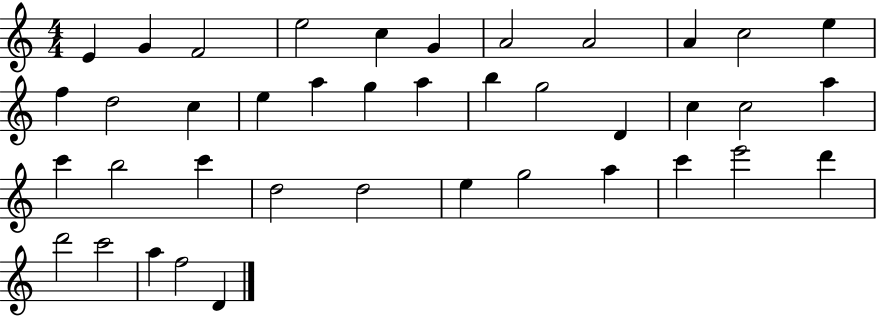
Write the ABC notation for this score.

X:1
T:
M:4/4
L:1/8
K:C
E2 G2 F4 | e4 c2 G2 | A4 A4 | A2 c4 e2 |
f2 d4 c2 | e2 a2 g2 a2 | b2 g4 D2 | c2 c4 a2 |
c'2 b4 c'2 | d4 d4 | e2 g4 a2 | c'2 e'4 d'2 |
d'4 c'4 | a2 f4 D2 |]